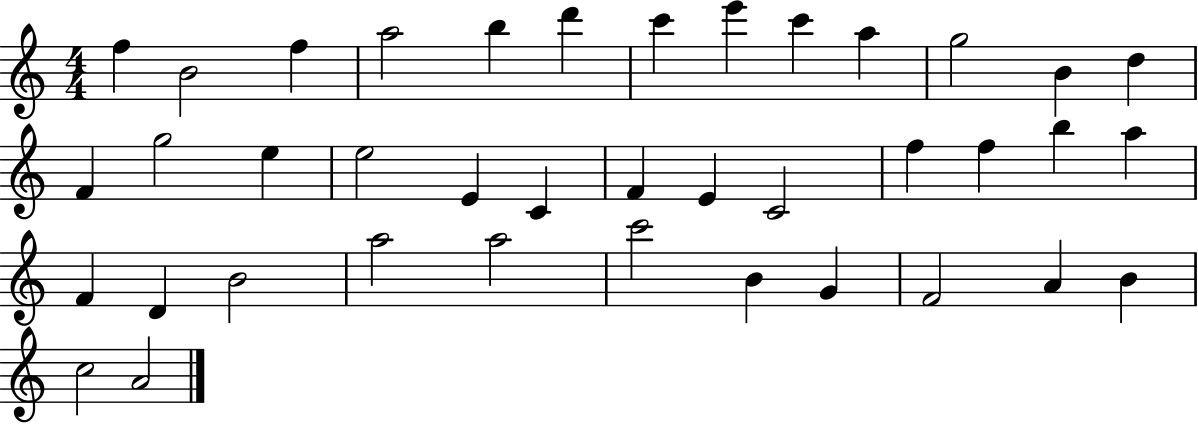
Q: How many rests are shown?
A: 0